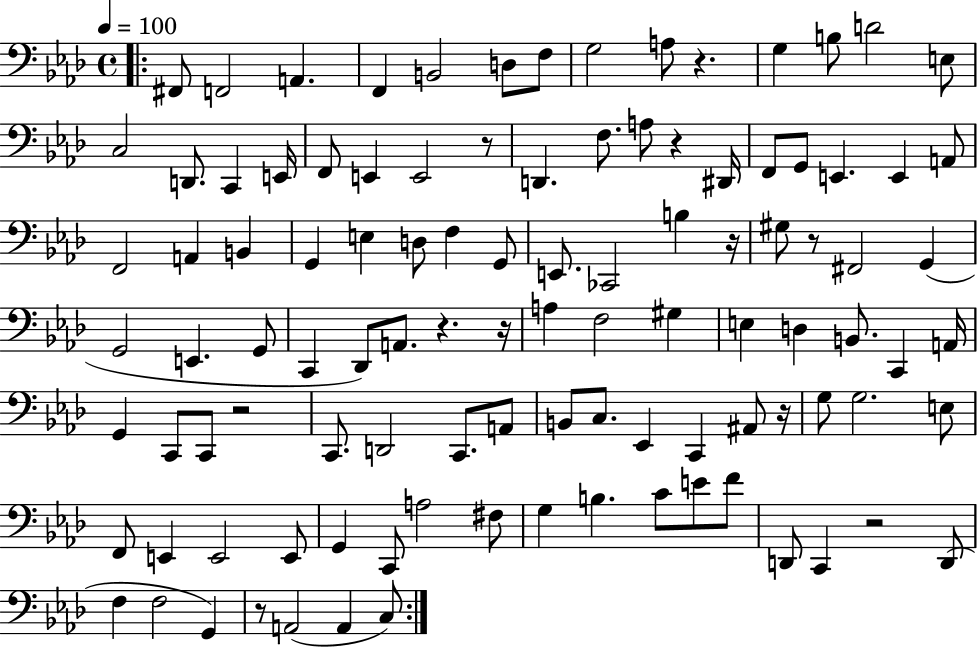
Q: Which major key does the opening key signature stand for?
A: Ab major